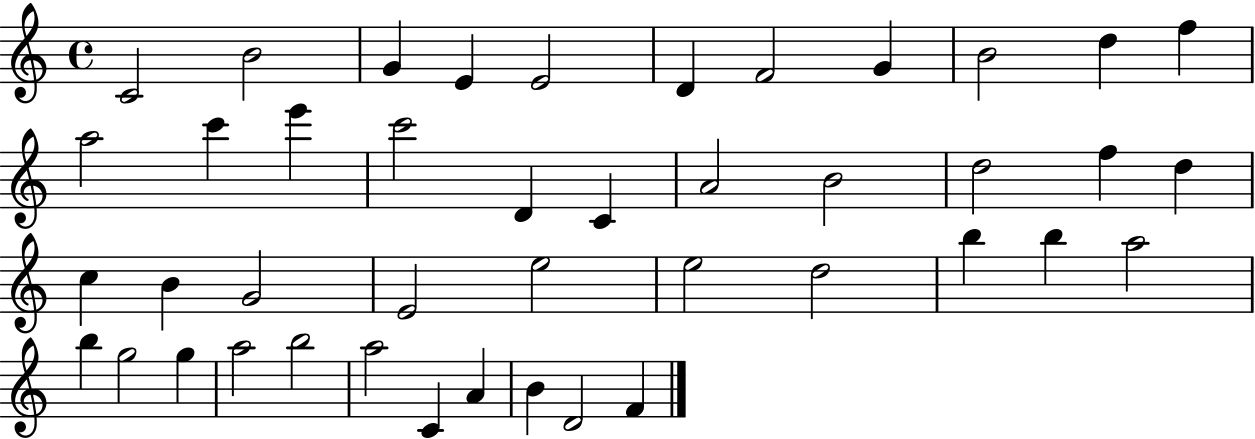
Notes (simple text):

C4/h B4/h G4/q E4/q E4/h D4/q F4/h G4/q B4/h D5/q F5/q A5/h C6/q E6/q C6/h D4/q C4/q A4/h B4/h D5/h F5/q D5/q C5/q B4/q G4/h E4/h E5/h E5/h D5/h B5/q B5/q A5/h B5/q G5/h G5/q A5/h B5/h A5/h C4/q A4/q B4/q D4/h F4/q